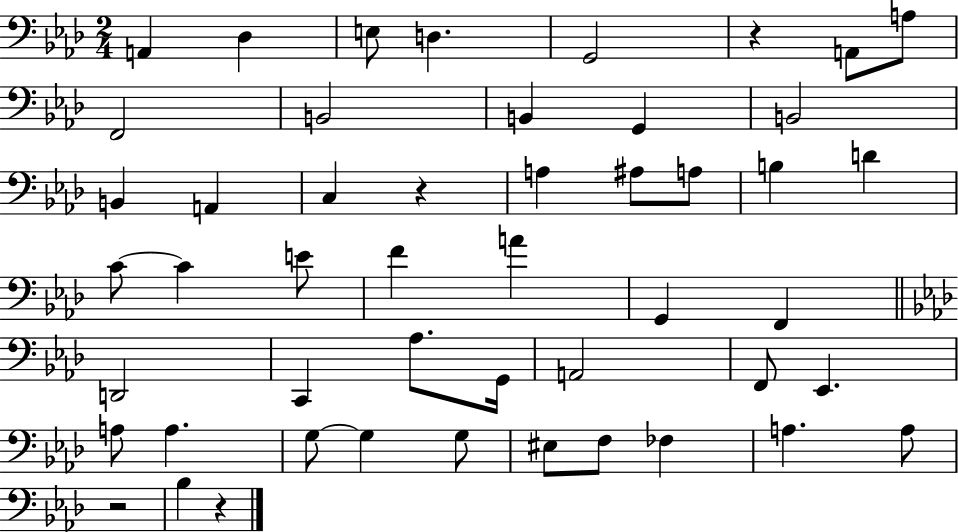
{
  \clef bass
  \numericTimeSignature
  \time 2/4
  \key aes \major
  a,4 des4 | e8 d4. | g,2 | r4 a,8 a8 | \break f,2 | b,2 | b,4 g,4 | b,2 | \break b,4 a,4 | c4 r4 | a4 ais8 a8 | b4 d'4 | \break c'8~ c'4 e'8 | f'4 a'4 | g,4 f,4 | \bar "||" \break \key aes \major d,2 | c,4 aes8. g,16 | a,2 | f,8 ees,4. | \break a8 a4. | g8~ g4 g8 | eis8 f8 fes4 | a4. a8 | \break r2 | bes4 r4 | \bar "|."
}